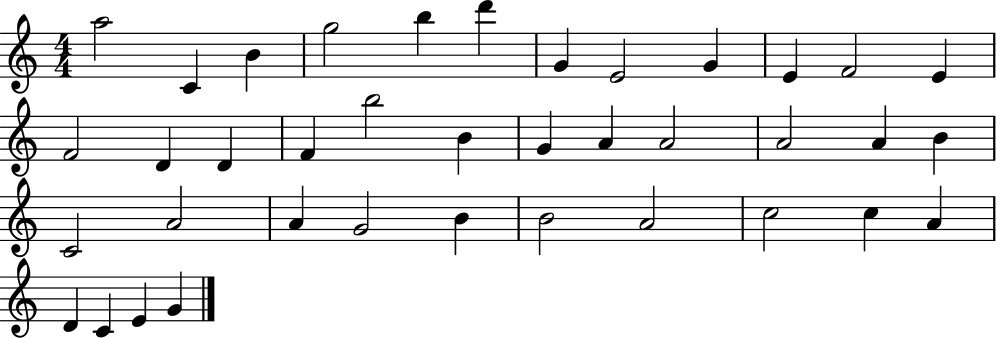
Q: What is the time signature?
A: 4/4